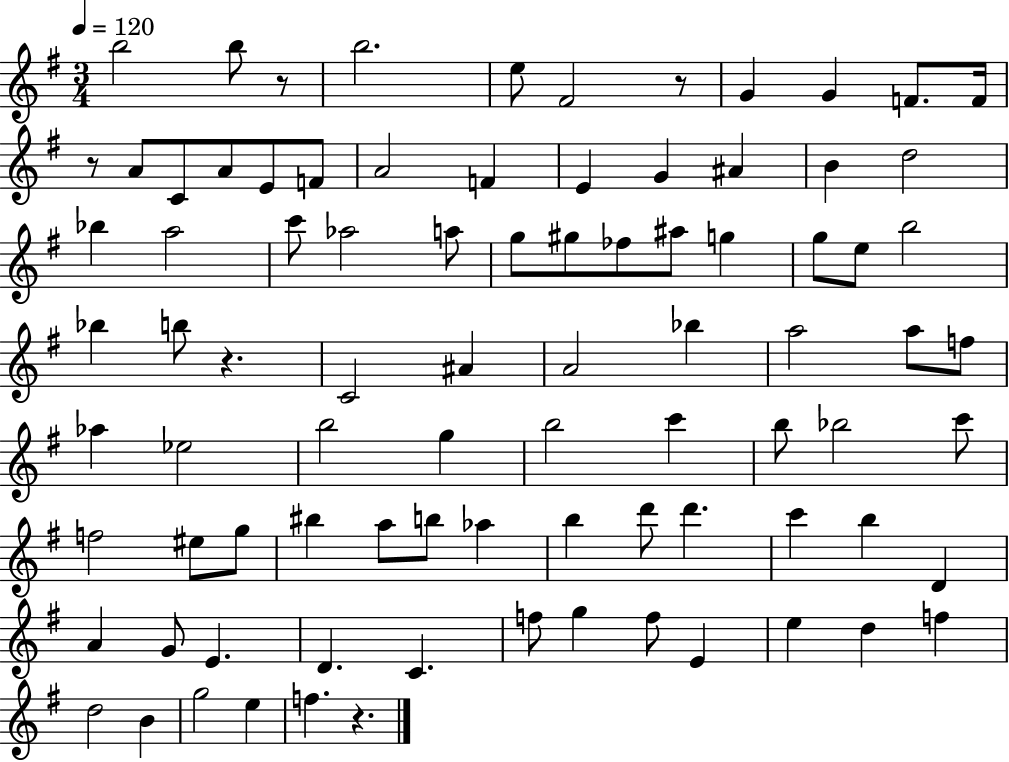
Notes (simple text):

B5/h B5/e R/e B5/h. E5/e F#4/h R/e G4/q G4/q F4/e. F4/s R/e A4/e C4/e A4/e E4/e F4/e A4/h F4/q E4/q G4/q A#4/q B4/q D5/h Bb5/q A5/h C6/e Ab5/h A5/e G5/e G#5/e Fb5/e A#5/e G5/q G5/e E5/e B5/h Bb5/q B5/e R/q. C4/h A#4/q A4/h Bb5/q A5/h A5/e F5/e Ab5/q Eb5/h B5/h G5/q B5/h C6/q B5/e Bb5/h C6/e F5/h E#5/e G5/e B#5/q A5/e B5/e Ab5/q B5/q D6/e D6/q. C6/q B5/q D4/q A4/q G4/e E4/q. D4/q. C4/q. F5/e G5/q F5/e E4/q E5/q D5/q F5/q D5/h B4/q G5/h E5/q F5/q. R/q.